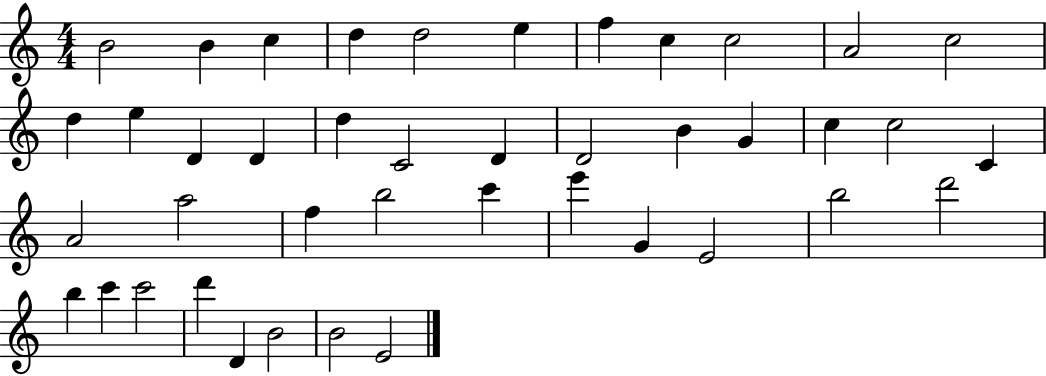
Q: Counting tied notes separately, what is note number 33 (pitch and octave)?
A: B5